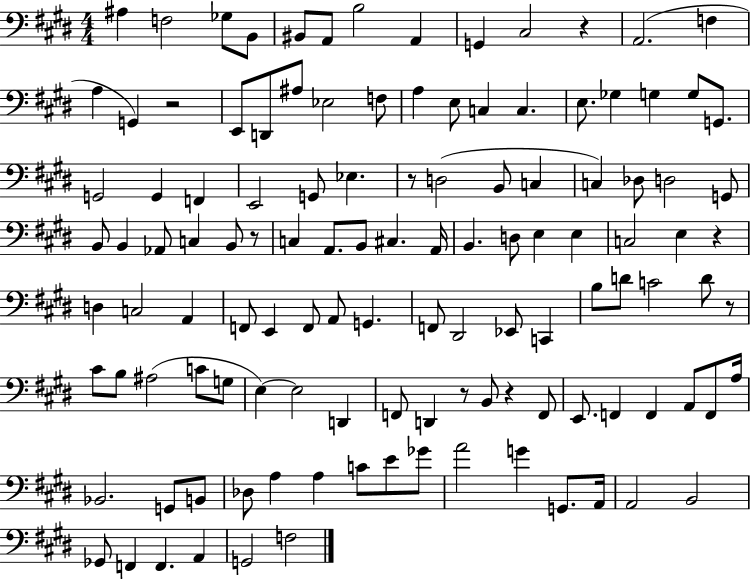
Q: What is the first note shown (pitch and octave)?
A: A#3